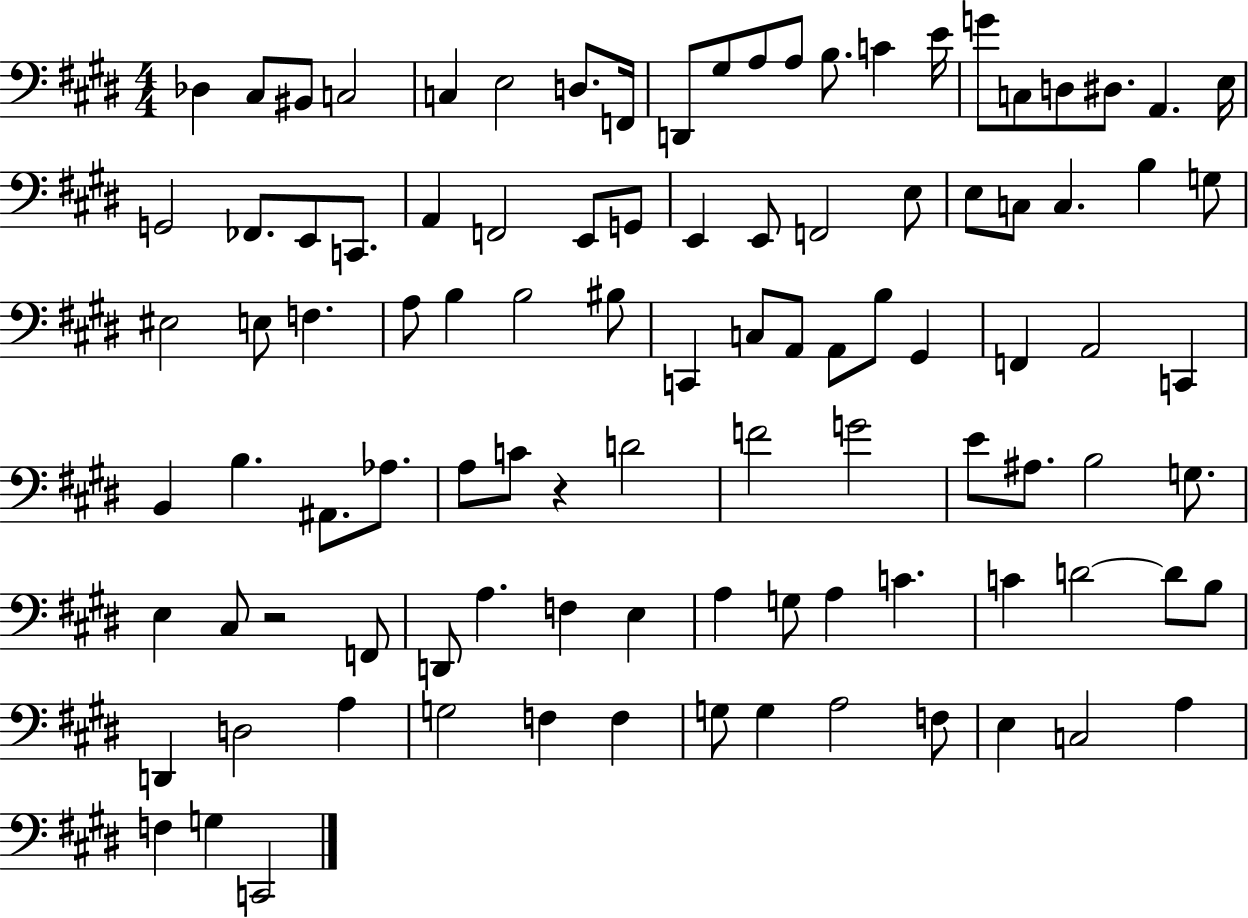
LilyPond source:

{
  \clef bass
  \numericTimeSignature
  \time 4/4
  \key e \major
  des4 cis8 bis,8 c2 | c4 e2 d8. f,16 | d,8 gis8 a8 a8 b8. c'4 e'16 | g'8 c8 d8 dis8. a,4. e16 | \break g,2 fes,8. e,8 c,8. | a,4 f,2 e,8 g,8 | e,4 e,8 f,2 e8 | e8 c8 c4. b4 g8 | \break eis2 e8 f4. | a8 b4 b2 bis8 | c,4 c8 a,8 a,8 b8 gis,4 | f,4 a,2 c,4 | \break b,4 b4. ais,8. aes8. | a8 c'8 r4 d'2 | f'2 g'2 | e'8 ais8. b2 g8. | \break e4 cis8 r2 f,8 | d,8 a4. f4 e4 | a4 g8 a4 c'4. | c'4 d'2~ d'8 b8 | \break d,4 d2 a4 | g2 f4 f4 | g8 g4 a2 f8 | e4 c2 a4 | \break f4 g4 c,2 | \bar "|."
}